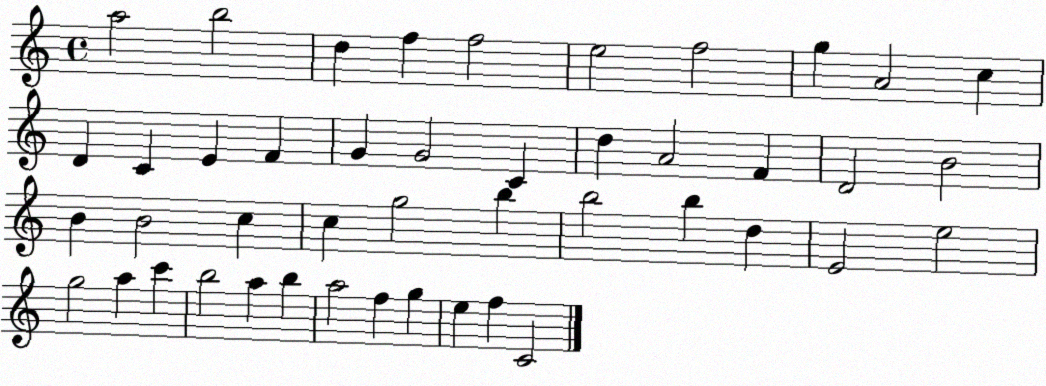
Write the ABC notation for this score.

X:1
T:
M:C
L:1/8
K:C
a4 b4 | d2 f2 f4 | e4 f4 | g2 A4 c2 |
D2 C2 E2 F2 | G2 G4 C2 | d2 A4 F2 | D4 B4 |
B2 B4 c2 | c2 g4 b2 | b4 b2 d2 | E4 e4 |
g4 a2 c'2 | b4 a2 b2 | a4 f2 g2 | e2 f2 C4 |]